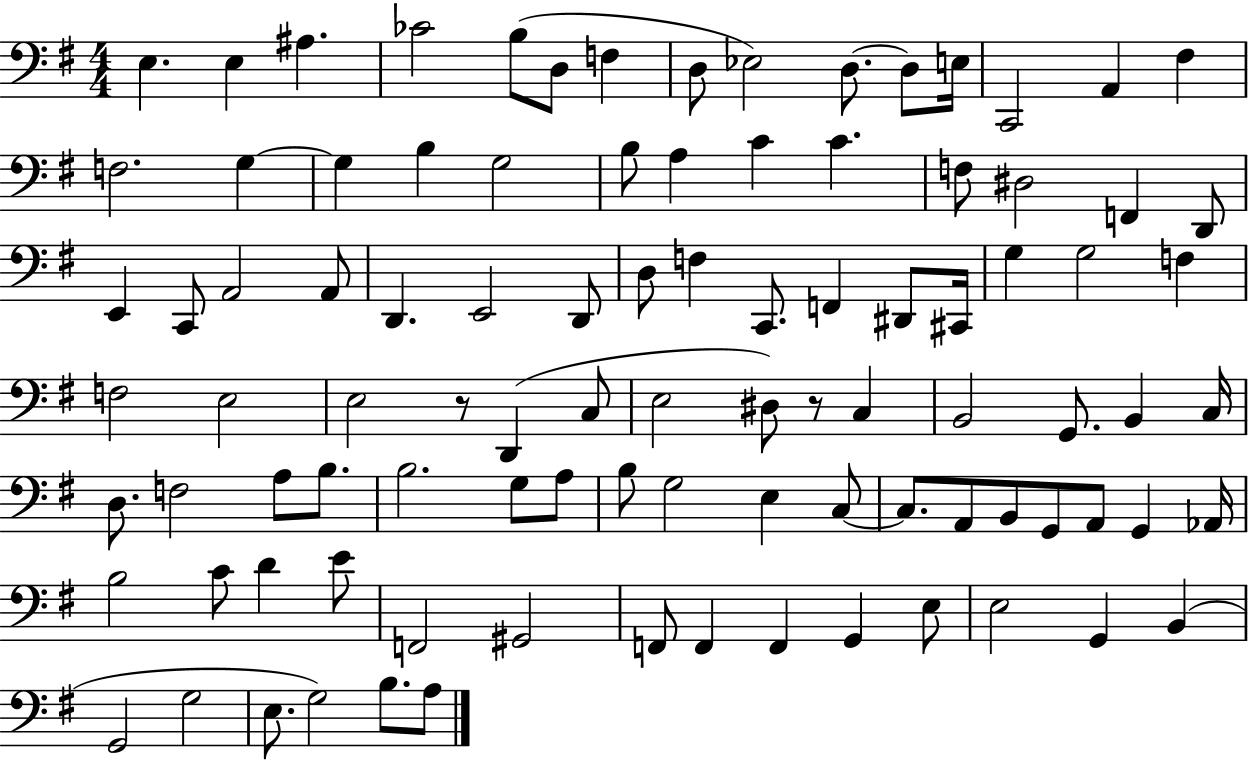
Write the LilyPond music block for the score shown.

{
  \clef bass
  \numericTimeSignature
  \time 4/4
  \key g \major
  e4. e4 ais4. | ces'2 b8( d8 f4 | d8 ees2) d8.~ d8 e16 | c,2 a,4 fis4 | \break f2. g4~ | g4 b4 g2 | b8 a4 c'4 c'4. | f8 dis2 f,4 d,8 | \break e,4 c,8 a,2 a,8 | d,4. e,2 d,8 | d8 f4 c,8. f,4 dis,8 cis,16 | g4 g2 f4 | \break f2 e2 | e2 r8 d,4( c8 | e2 dis8) r8 c4 | b,2 g,8. b,4 c16 | \break d8. f2 a8 b8. | b2. g8 a8 | b8 g2 e4 c8~ | c8. a,8 b,8 g,8 a,8 g,4 aes,16 | \break b2 c'8 d'4 e'8 | f,2 gis,2 | f,8 f,4 f,4 g,4 e8 | e2 g,4 b,4( | \break g,2 g2 | e8. g2) b8. a8 | \bar "|."
}